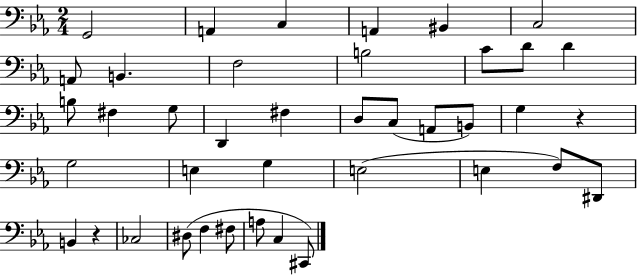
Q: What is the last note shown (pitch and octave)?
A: C#2